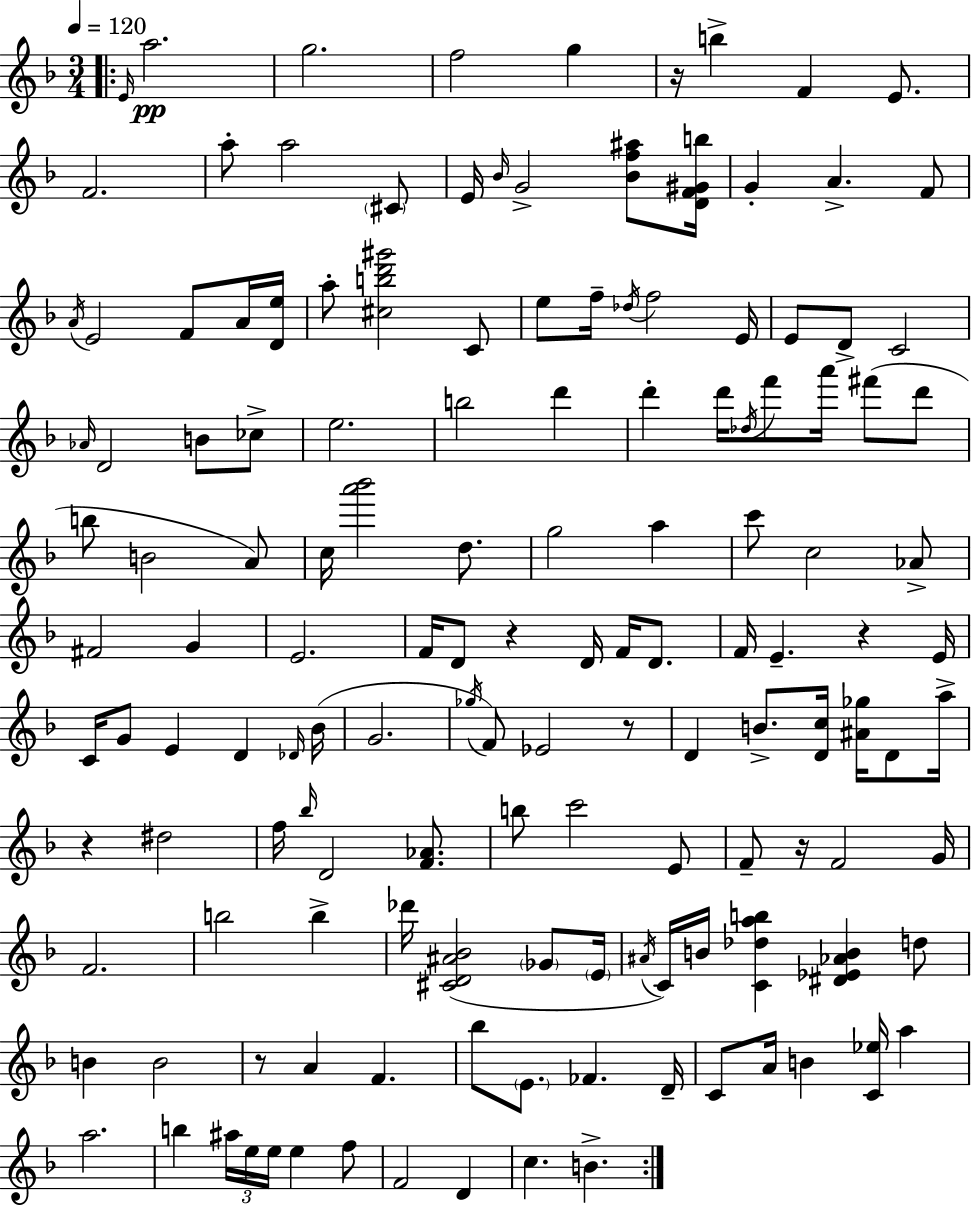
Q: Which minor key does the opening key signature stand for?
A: D minor